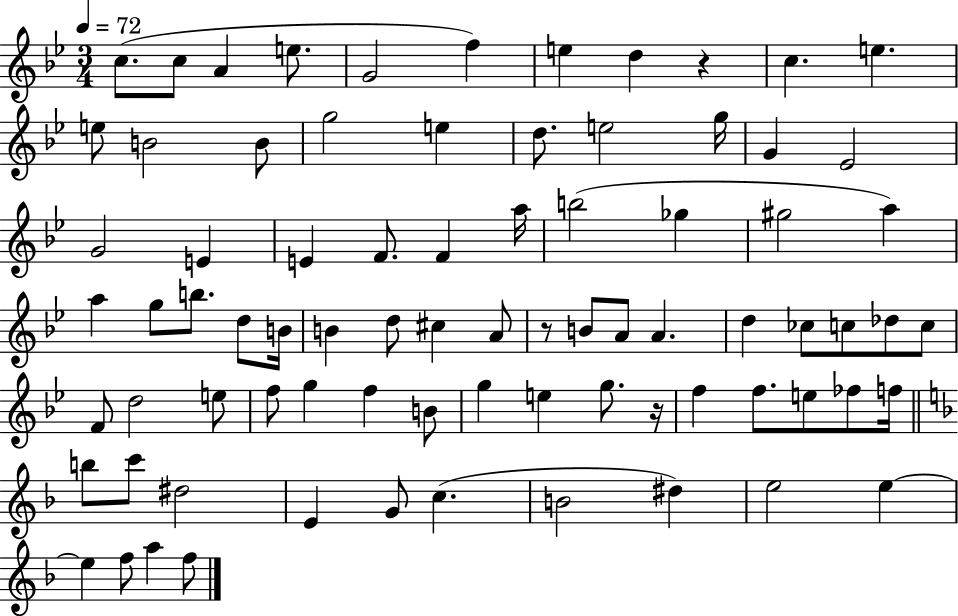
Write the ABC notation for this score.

X:1
T:
M:3/4
L:1/8
Q:1/4=72
K:Bb
(c3/2 c A2 =e3/2 | G4 f2) | =e2 d2 z2 | c3 =e3 |
=e =B4 =B | g4 =e2 | d3/2 =e4 g/2 | G2 E4 |
G4 =E2 | =E2 F3/2 F2 a/2 | (=b4 _g2 | ^g4 a2) |
a2 g =b3/2 d =B/2 | =B2 d ^c2 A | z =B A A3 | d2 _c =c _d =c |
F d4 =e | f g2 f2 =B | g2 =e2 g3/2 z/2 | f2 f3/2 =e _f =f/2 ||
K:F
=b c' ^d4 | E2 G (c3 | =B4 ^d2) | e4 e2- |
e2 f a2 f |]